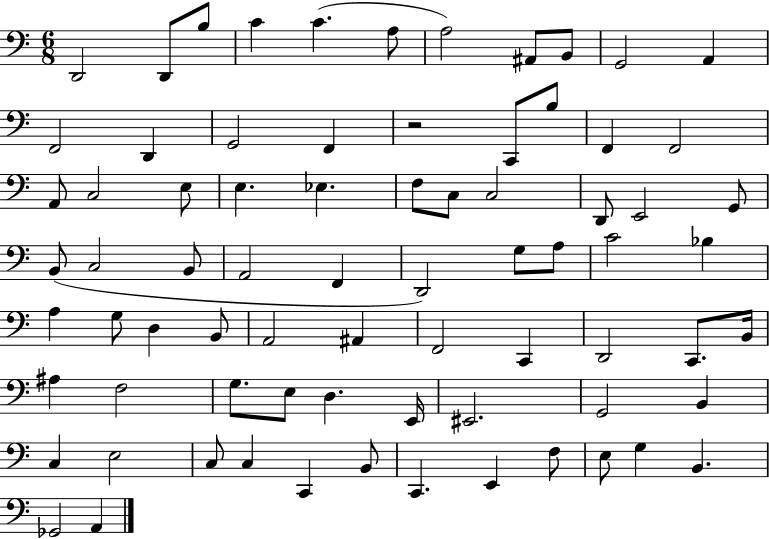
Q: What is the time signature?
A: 6/8